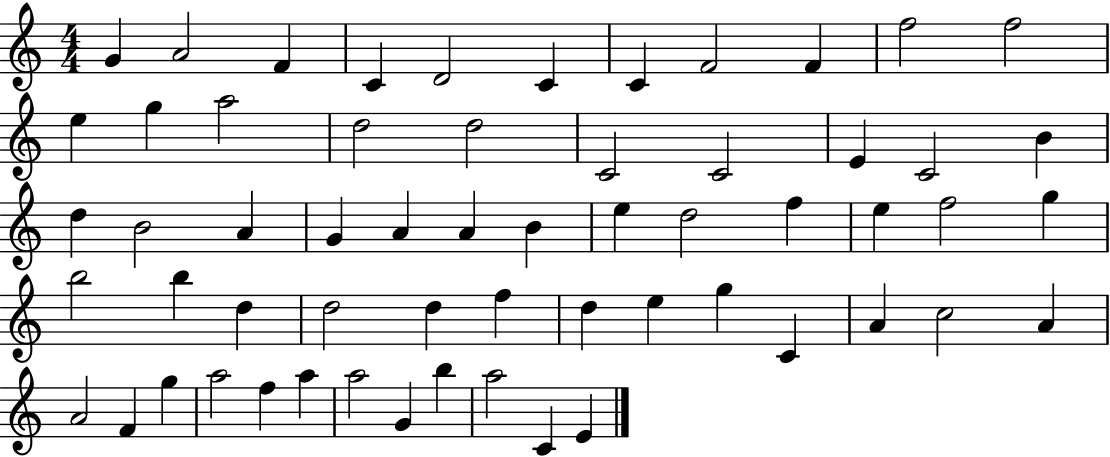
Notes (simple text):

G4/q A4/h F4/q C4/q D4/h C4/q C4/q F4/h F4/q F5/h F5/h E5/q G5/q A5/h D5/h D5/h C4/h C4/h E4/q C4/h B4/q D5/q B4/h A4/q G4/q A4/q A4/q B4/q E5/q D5/h F5/q E5/q F5/h G5/q B5/h B5/q D5/q D5/h D5/q F5/q D5/q E5/q G5/q C4/q A4/q C5/h A4/q A4/h F4/q G5/q A5/h F5/q A5/q A5/h G4/q B5/q A5/h C4/q E4/q